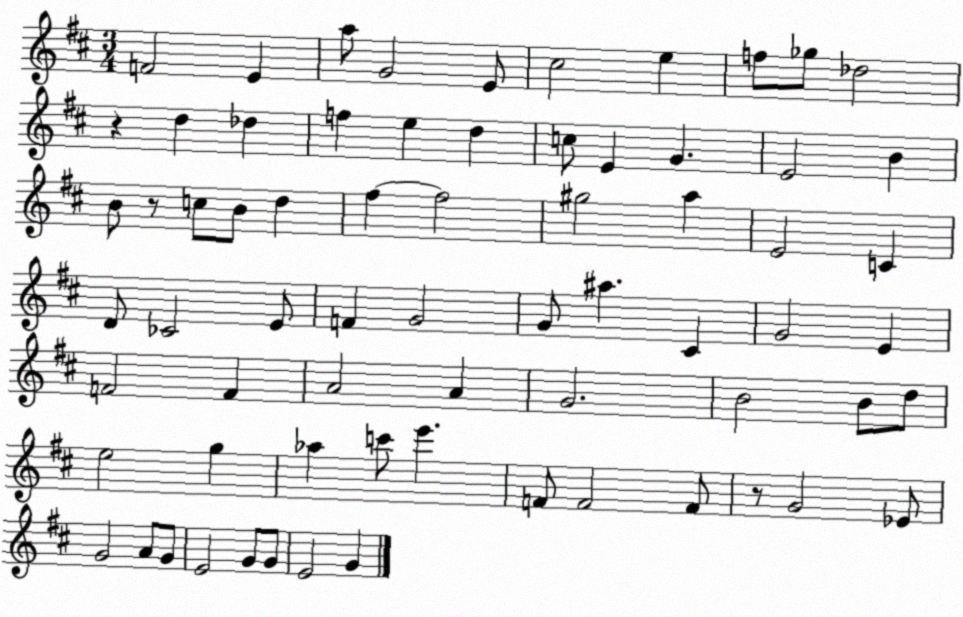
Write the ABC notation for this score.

X:1
T:
M:3/4
L:1/8
K:D
=F4 E2 | a G4 E | c4 e2 | =f _g _d4 |
z2 d2 _d2 | =f2 e2 d2 | =c E2 G3 | E4 B2 |
B z =c B d2 | f2- f4 | ^g4 a2 | E4 =C2 |
D _C4 E | =F2 G4 | G ^a3 C2 | G4 E2 |
=F4 =F2 | A4 A2 | G6 | B4 B d |
e4 g2 | _a2 =c' e'3 | =F =F4 =F | z G4 _E |
G4 A G | E4 G G | E4 G2 |]